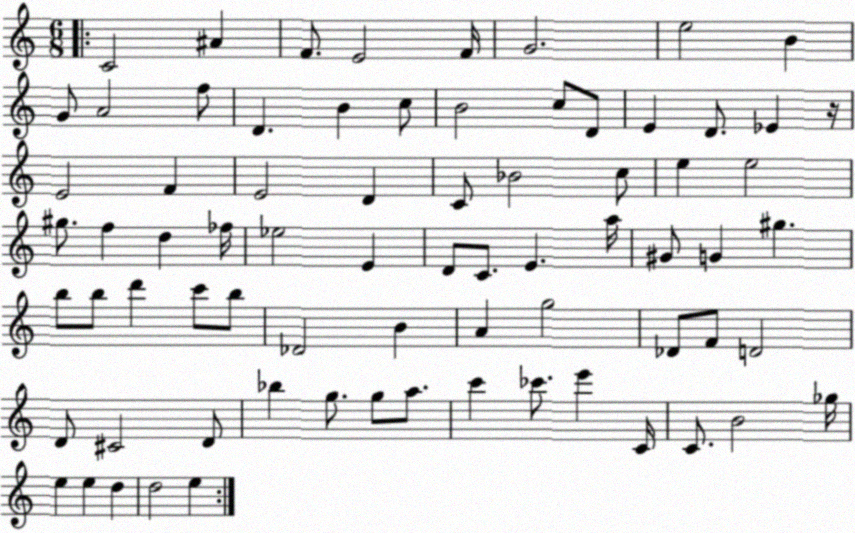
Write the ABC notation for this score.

X:1
T:
M:6/8
L:1/8
K:C
|: C4 ^A2 | F3/2 E4 F/2 | G6 | e4 B2 |
G A4 f | D3 B2 c | B4 c D | E2 D3/2 _E2 z/2 |
E4 F2 | E4 D2 | C _B4 c | e2 e4 |
^g3/2 f2 d2 _f/2 | _e4 =E2 | D C3/2 E3 a/2 | ^G =G2 ^g3 |
b b d'2 c' b | _D4 B2 | A2 g4 | _D F =D4 |
D ^C4 D | _b2 g3/2 g a3/2 | c'2 _c'3/2 e'2 =C/2 | C3/2 B4 _g/2 |
e2 e2 d2 | d4 e2 :|